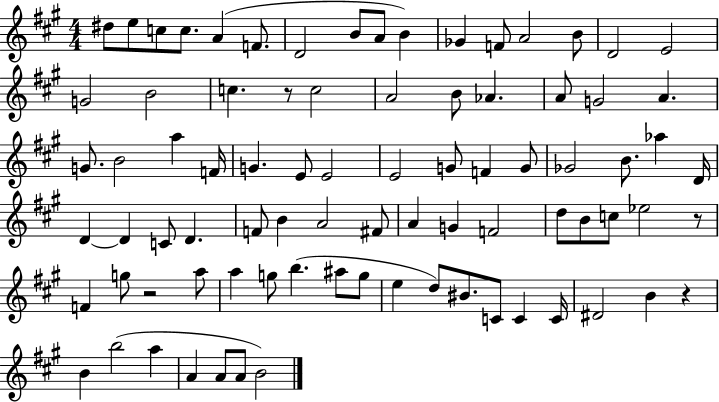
D#5/e E5/e C5/e C5/e. A4/q F4/e. D4/h B4/e A4/e B4/q Gb4/q F4/e A4/h B4/e D4/h E4/h G4/h B4/h C5/q. R/e C5/h A4/h B4/e Ab4/q. A4/e G4/h A4/q. G4/e. B4/h A5/q F4/s G4/q. E4/e E4/h E4/h G4/e F4/q G4/e Gb4/h B4/e. Ab5/q D4/s D4/q D4/q C4/e D4/q. F4/e B4/q A4/h F#4/e A4/q G4/q F4/h D5/e B4/e C5/e Eb5/h R/e F4/q G5/e R/h A5/e A5/q G5/e B5/q. A#5/e G5/e E5/q D5/e B#4/e. C4/e C4/q C4/s D#4/h B4/q R/q B4/q B5/h A5/q A4/q A4/e A4/e B4/h